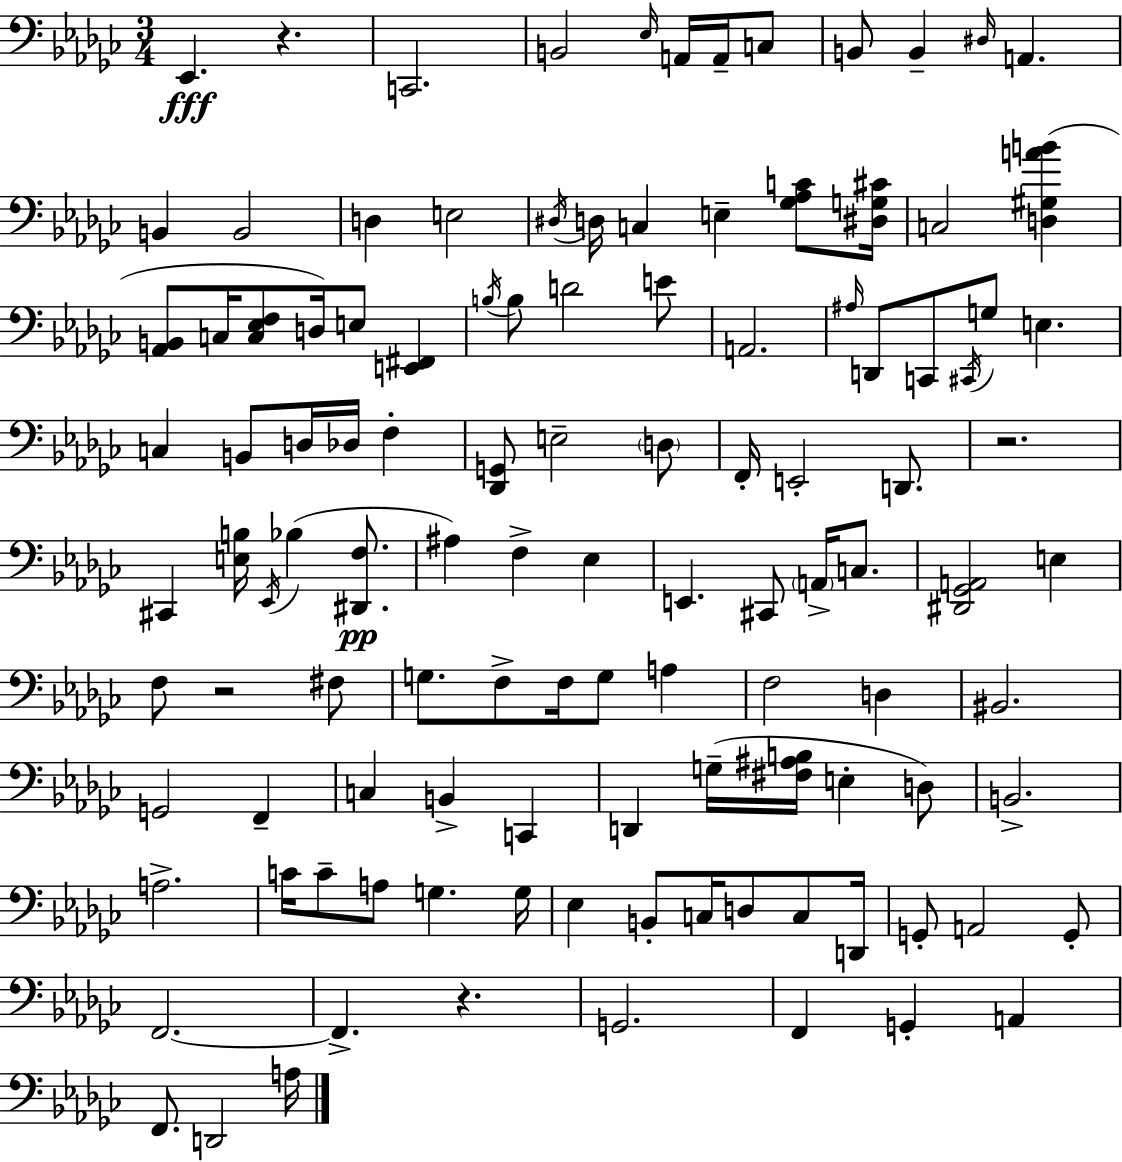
{
  \clef bass
  \numericTimeSignature
  \time 3/4
  \key ees \minor
  ees,4.\fff r4. | c,2. | b,2 \grace { ees16 } a,16 a,16-- c8 | b,8 b,4-- \grace { dis16 } a,4. | \break b,4 b,2 | d4 e2 | \acciaccatura { dis16 } d16 c4 e4-- <ges aes c'>8 <dis g cis'>16 | c2 <d gis a' b'>4( | \break <aes, b,>8 c16 <c ees f>8 d16) e8 <e, fis,>4 | \acciaccatura { b16 } b8 d'2 e'8 | a,2. | \grace { ais16 } d,8 c,8 \acciaccatura { cis,16 } g8 e4. | \break c4 b,8 d16 des16 f4-. | <des, g,>8 e2-- \parenthesize d8 | f,16-. e,2-. d,8. | r2. | \break cis,4 <e b>16 \acciaccatura { ees,16 } bes4( <dis, f>8.\pp | ais4) f4-> ees4 | e,4. cis,8 \parenthesize a,16-> c8. | <dis, ges, a,>2 e4 | \break f8 r2 fis8 | g8. f8-> f16 g8 a4 | f2 d4 | bis,2. | \break g,2 f,4-- | c4 b,4-> c,4 | d,4 g16--( <fis ais b>16 e4-. d8) | b,2.-> | \break a2.-> | c'16 c'8-- a8 g4. g16 | ees4 b,8-. c16 d8 c8 d,16 | g,8-. a,2 g,8-. | \break f,2.~ | f,4.-> r4. | g,2. | f,4 g,4-. a,4 | \break f,8. d,2 a16 | \bar "|."
}